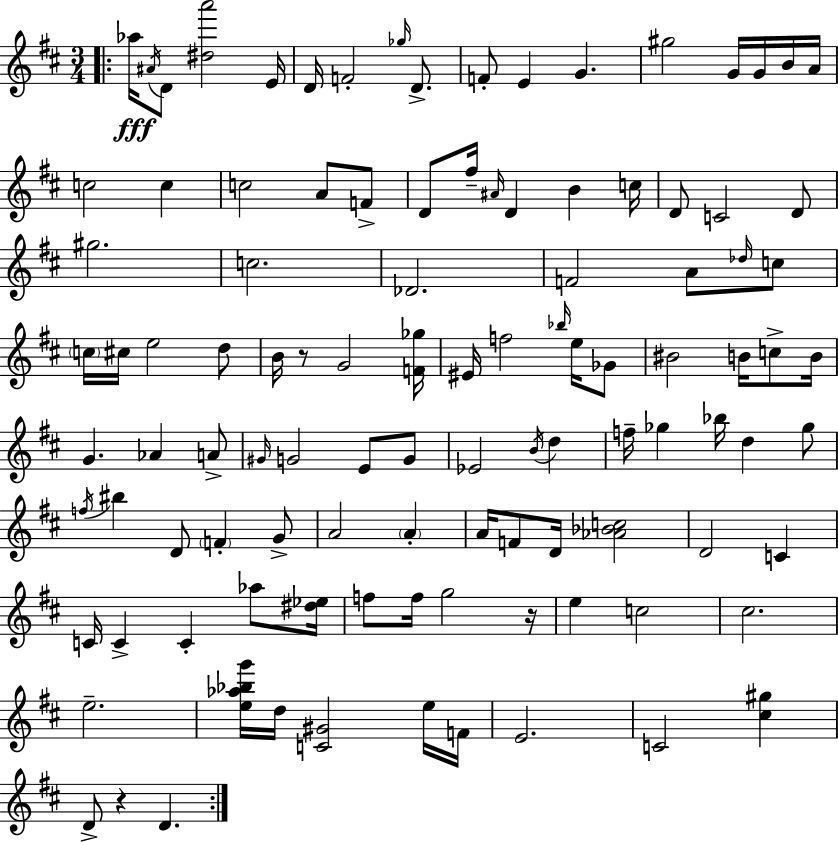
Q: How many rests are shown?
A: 3